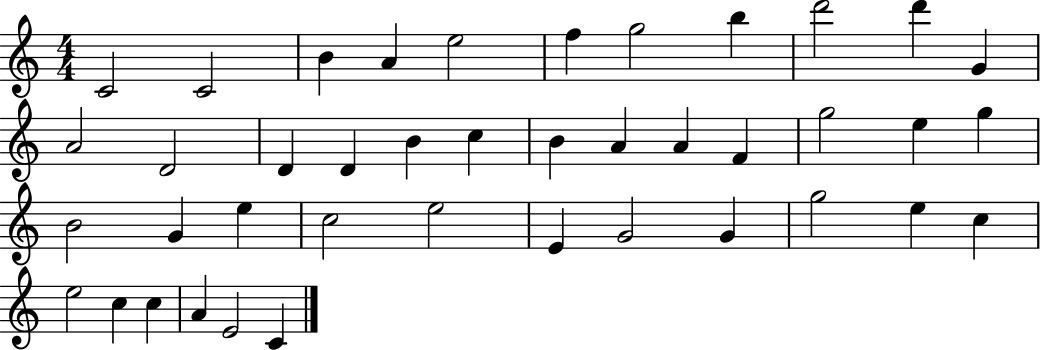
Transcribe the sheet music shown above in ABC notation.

X:1
T:
M:4/4
L:1/8
K:C
C4 C4 | B2 A2 e4 | f2 g4 b2 | d'4 d'2 G2 |
A4 D4 | D2 D2 B2 c2 | B2 A2 A2 F2 | g4 e2 g2 |
B4 G2 e2 | c4 e4 | E2 G4 G2 | g4 e2 c2 |
e4 c2 c2 | A2 E4 C2 |]